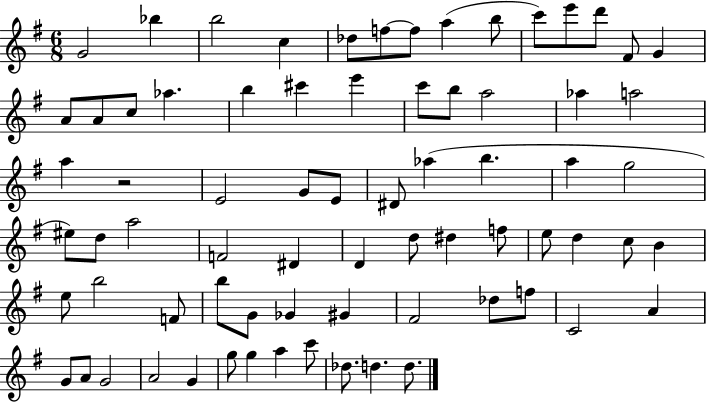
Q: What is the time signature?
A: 6/8